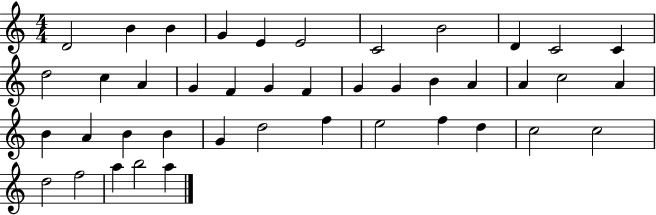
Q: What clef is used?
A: treble